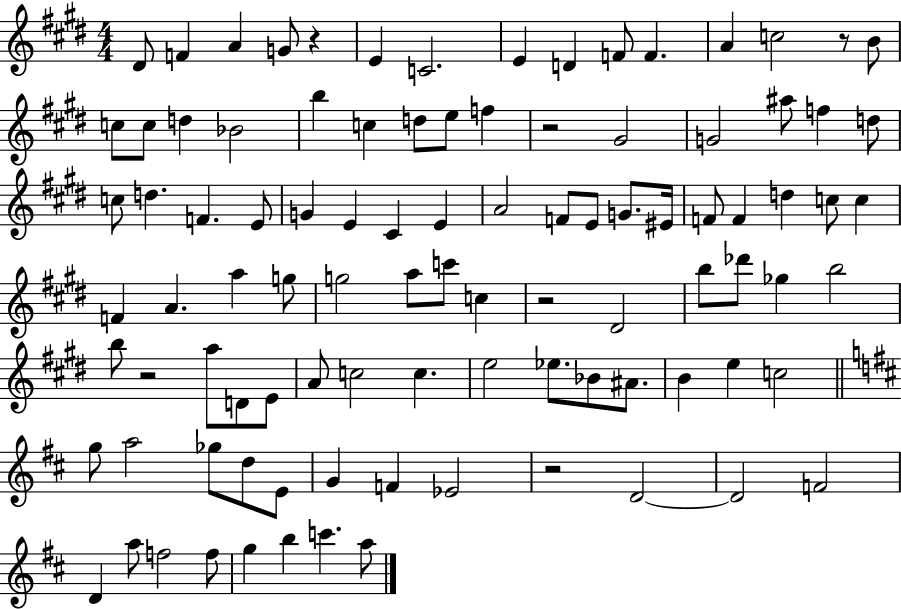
D#4/e F4/q A4/q G4/e R/q E4/q C4/h. E4/q D4/q F4/e F4/q. A4/q C5/h R/e B4/e C5/e C5/e D5/q Bb4/h B5/q C5/q D5/e E5/e F5/q R/h G#4/h G4/h A#5/e F5/q D5/e C5/e D5/q. F4/q. E4/e G4/q E4/q C#4/q E4/q A4/h F4/e E4/e G4/e. E#4/s F4/e F4/q D5/q C5/e C5/q F4/q A4/q. A5/q G5/e G5/h A5/e C6/e C5/q R/h D#4/h B5/e Db6/e Gb5/q B5/h B5/e R/h A5/e D4/e E4/e A4/e C5/h C5/q. E5/h Eb5/e. Bb4/e A#4/e. B4/q E5/q C5/h G5/e A5/h Gb5/e D5/e E4/e G4/q F4/q Eb4/h R/h D4/h D4/h F4/h D4/q A5/e F5/h F5/e G5/q B5/q C6/q. A5/e